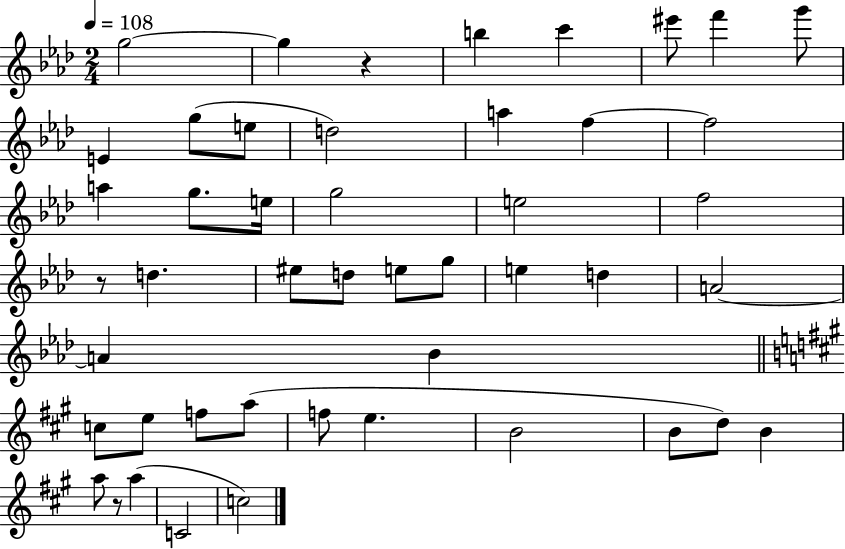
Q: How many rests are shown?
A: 3